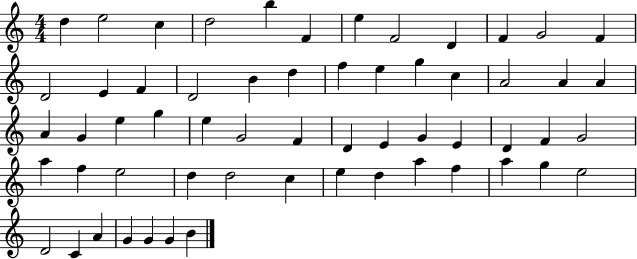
X:1
T:
M:4/4
L:1/8
K:C
d2 e4 c2 | d4 b2 F2 | e2 F4 D2 | F2 G4 F2 |
D4 E2 F2 | D4 B2 d2 | f2 e2 g2 c2 | A4 A2 A2 |
A2 G2 e2 g2 | e2 G4 F2 | D2 E2 G2 E2 | D2 F2 G4 |
a2 f2 e4 | d2 d4 c2 | e2 d2 a2 f2 | a2 g2 e4 |
D4 C2 A2 | G2 G2 G2 B2 |]